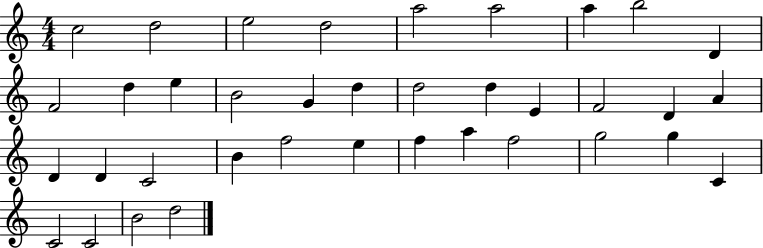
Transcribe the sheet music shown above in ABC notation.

X:1
T:
M:4/4
L:1/8
K:C
c4 d4 | e4 d4 | a4 a4 | a2 b4 D2 |
F4 d2 e2 | B4 G2 d2 | d4 d2 E2 | F4 D2 A2 |
D2 D2 C4 | B2 f4 e2 | f2 a2 f4 | g4 g2 C2 |
C4 C4 | B4 d4 |]